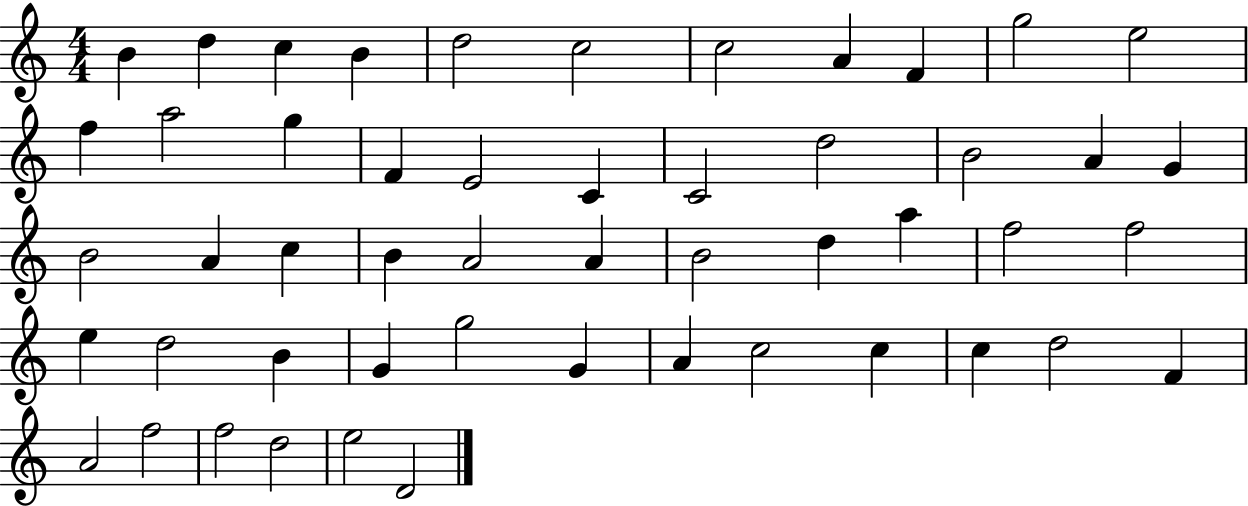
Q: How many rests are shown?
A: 0